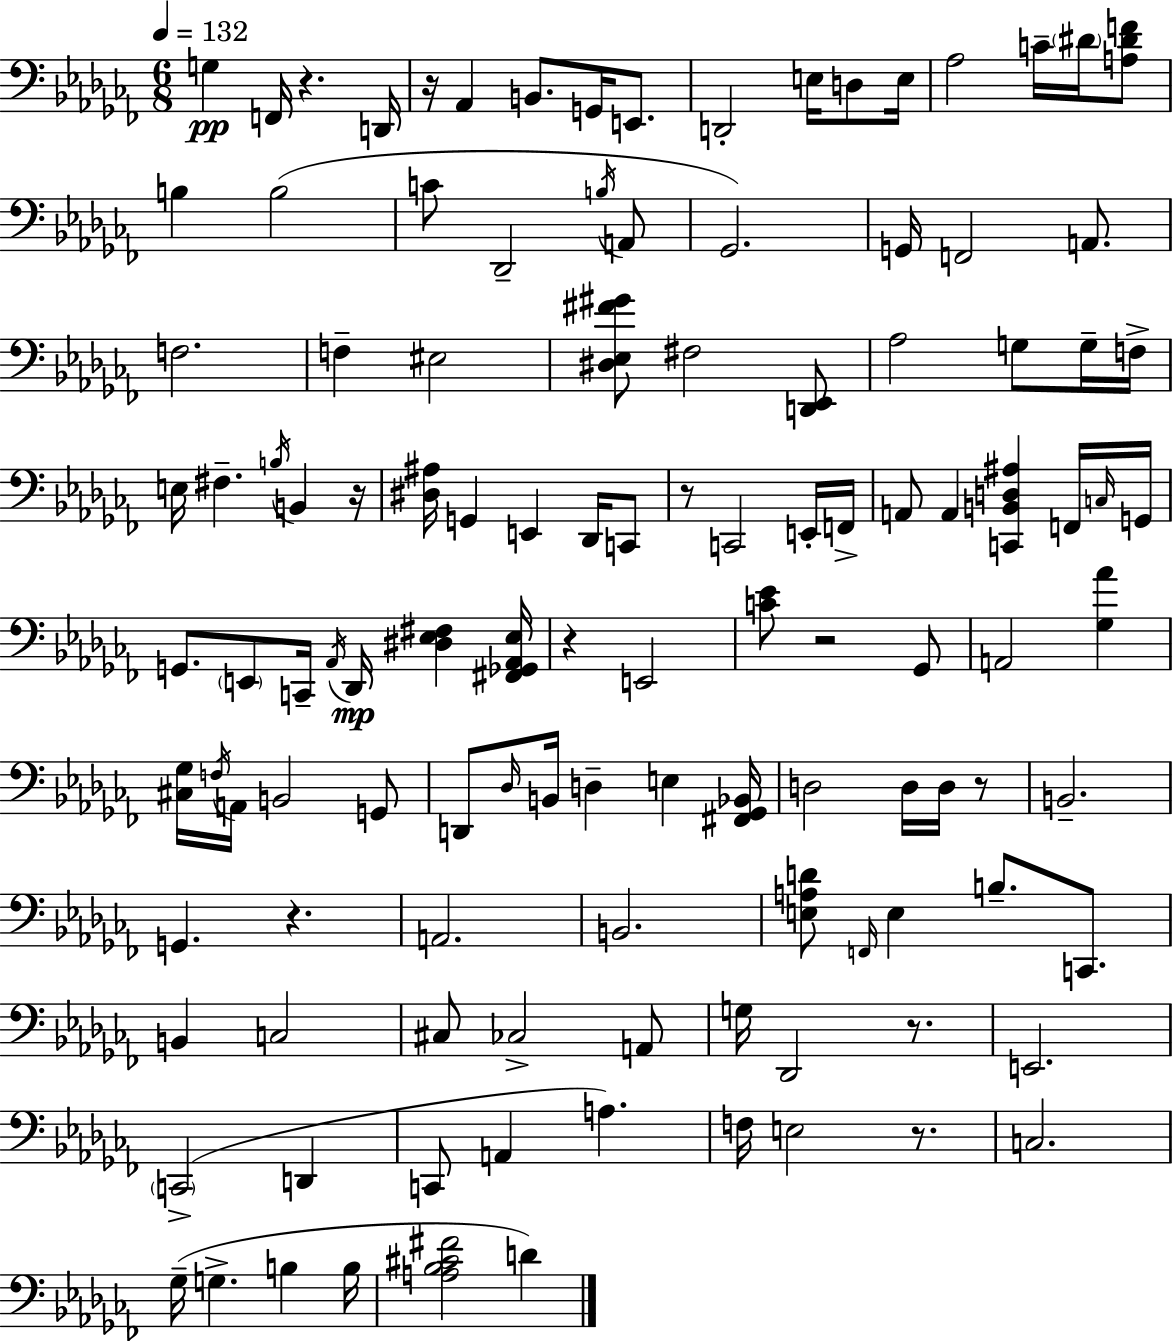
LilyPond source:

{
  \clef bass
  \numericTimeSignature
  \time 6/8
  \key aes \minor
  \tempo 4 = 132
  g4\pp f,16 r4. d,16 | r16 aes,4 b,8. g,16 e,8. | d,2-. e16 d8 e16 | aes2 c'16-- \parenthesize dis'16 <a dis' f'>8 | \break b4 b2( | c'8 des,2-- \acciaccatura { b16 } a,8 | ges,2.) | g,16 f,2 a,8. | \break f2. | f4-- eis2 | <dis ees fis' gis'>8 fis2 <d, ees,>8 | aes2 g8 g16-- f16-> | \break e16 fis4.-- \acciaccatura { b16 } b,4 r16 | <dis ais>16 g,4 e,4 des,16 c,8 | r8 c,2 e,16-. f,16-> | a,8 a,4 <c, b, d ais>4 f,16 \grace { c16 } g,16 | \break g,8. \parenthesize e,8 c,16-- \acciaccatura { aes,16 }\mp des,16 <dis ees fis>4 <fis, ges, aes, ees>16 | r4 e,2 | <c' ees'>8 r2 ges,8 | a,2 <ges aes'>4 | \break <cis ges>16 \acciaccatura { f16 } a,16 b,2 g,8 | d,8 \grace { des16 } b,16 d4-- e4 <fis, ges, bes,>16 | d2 d16 d16 r8 | b,2.-- | \break g,4. r4. | a,2. | b,2. | <e a d'>8 \grace { f,16 } e4 b8.-- c,8. | \break b,4 c2 | cis8 ces2-> a,8 | g16 des,2 r8. | e,2. | \break \parenthesize c,2->( d,4 | c,8 a,4 a4.) | f16 e2 r8. | c2. | \break ges16--( g4.-> b4 b16 | <a bes cis' fis'>2 d'4) | \bar "|."
}